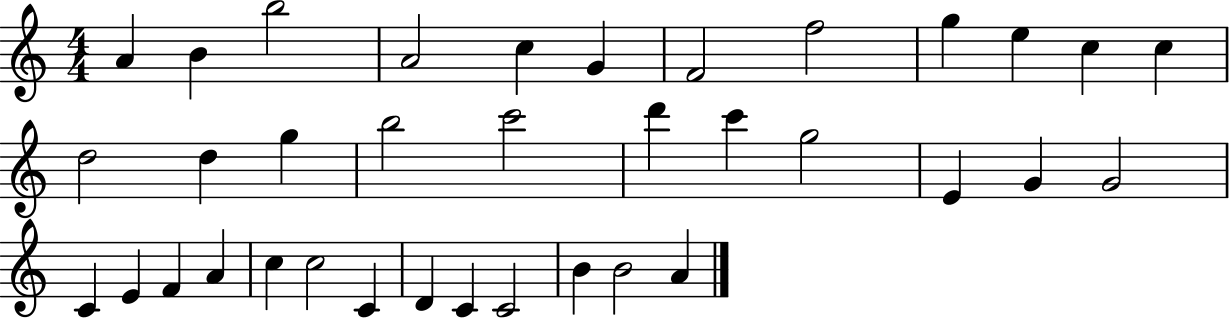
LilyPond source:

{
  \clef treble
  \numericTimeSignature
  \time 4/4
  \key c \major
  a'4 b'4 b''2 | a'2 c''4 g'4 | f'2 f''2 | g''4 e''4 c''4 c''4 | \break d''2 d''4 g''4 | b''2 c'''2 | d'''4 c'''4 g''2 | e'4 g'4 g'2 | \break c'4 e'4 f'4 a'4 | c''4 c''2 c'4 | d'4 c'4 c'2 | b'4 b'2 a'4 | \break \bar "|."
}